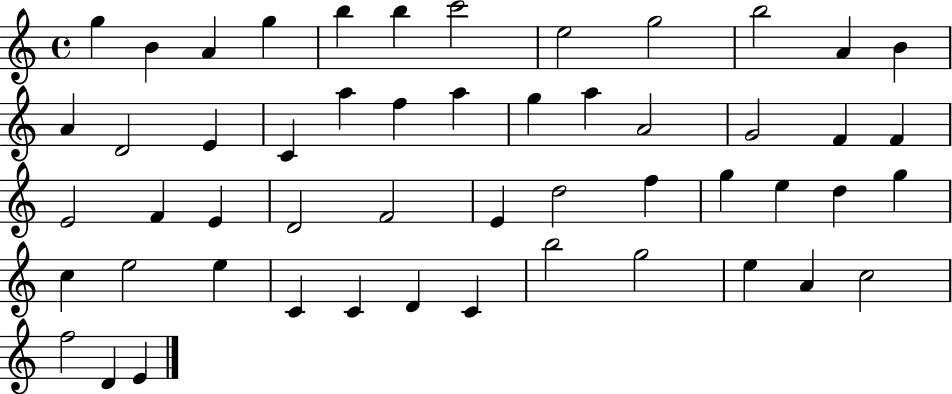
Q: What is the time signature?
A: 4/4